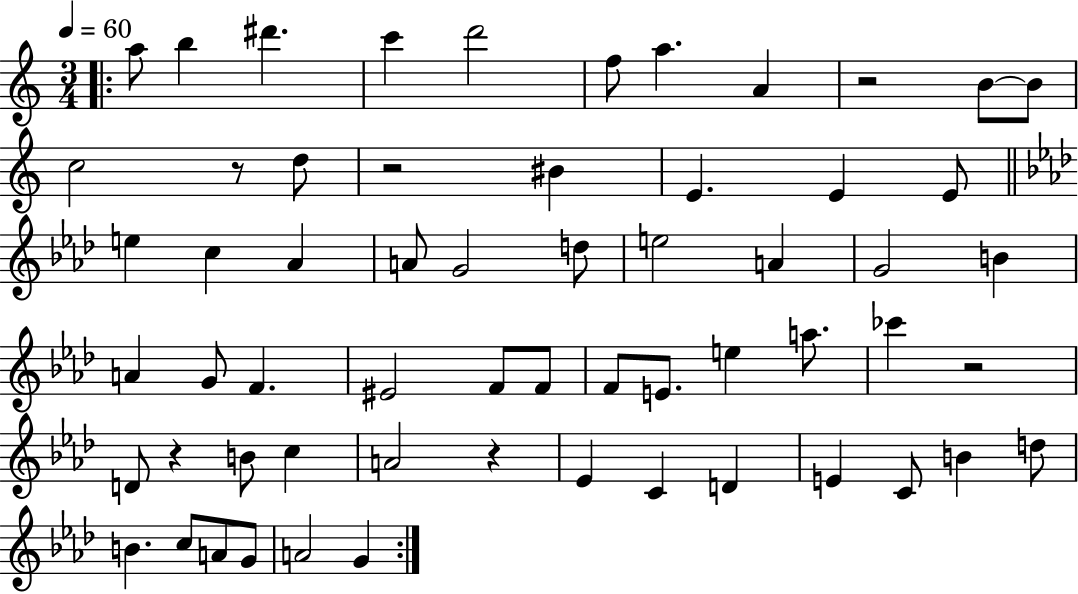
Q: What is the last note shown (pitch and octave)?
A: G4